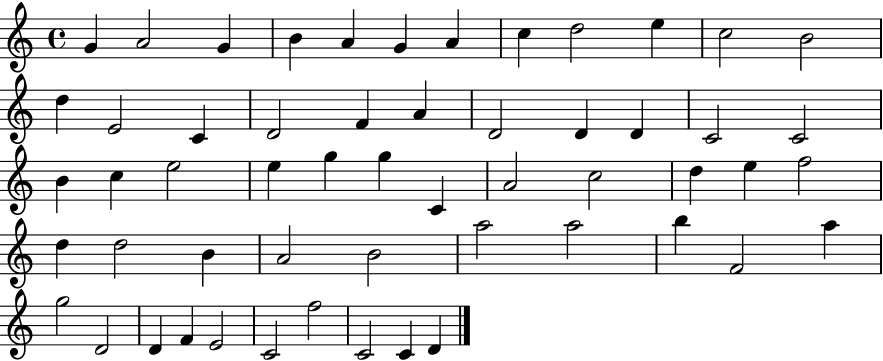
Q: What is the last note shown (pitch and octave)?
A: D4